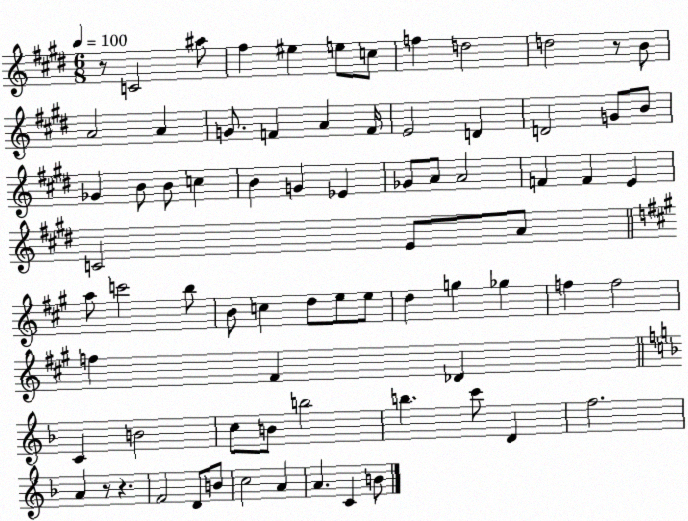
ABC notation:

X:1
T:
M:6/8
L:1/8
Q:1/4=100
K:E
z =C4 ^a | f2 ^e2 =e =c | =f2 =d4 | =d4 z B |
A4 A2 | =G3/2 =F2 A2 =F/2 | E4 =D2 | =D4 =G B |
_G2 B B =c2 | B2 =G2 _E2 | _G A A4 | =F2 =F2 E2 |
=C4 E A ||
K:A
a =c'4 b | B =c2 d e e | d2 =g2 _g2 | =f2 =f4 |
=f2 ^F2 _D2 ||
K:F
C2 =B4 | c =B =b4 | =b3 c' D2 | f6 |
A2 z z3 | F4 D =B | c4 A2 | A3 C2 =B |]